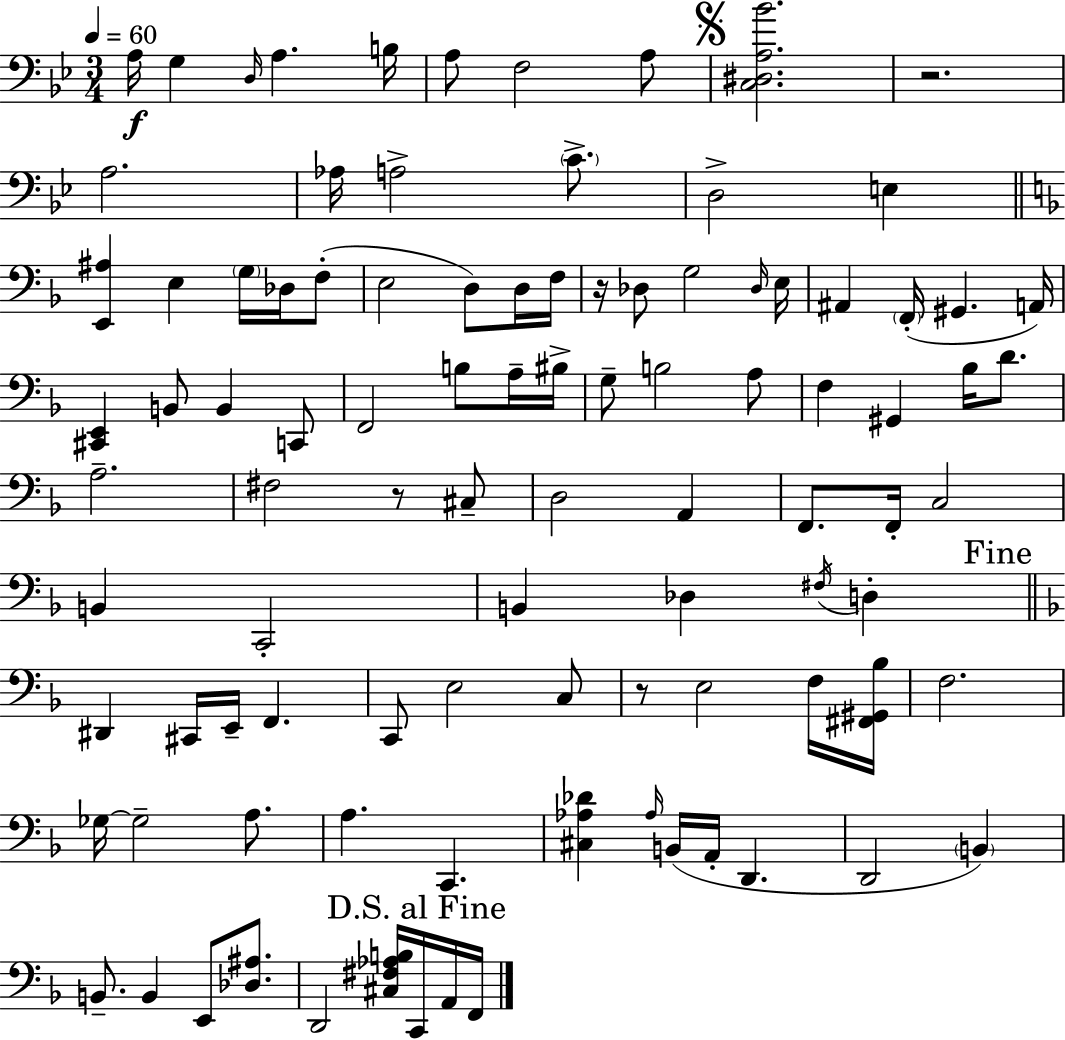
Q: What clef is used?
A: bass